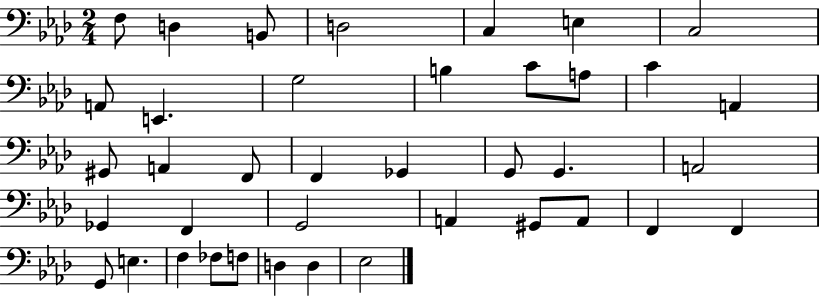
F3/e D3/q B2/e D3/h C3/q E3/q C3/h A2/e E2/q. G3/h B3/q C4/e A3/e C4/q A2/q G#2/e A2/q F2/e F2/q Gb2/q G2/e G2/q. A2/h Gb2/q F2/q G2/h A2/q G#2/e A2/e F2/q F2/q G2/e E3/q. F3/q Fb3/e F3/e D3/q D3/q Eb3/h